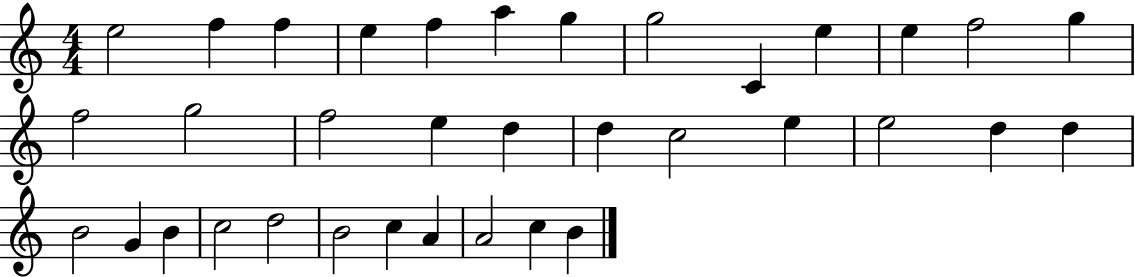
{
  \clef treble
  \numericTimeSignature
  \time 4/4
  \key c \major
  e''2 f''4 f''4 | e''4 f''4 a''4 g''4 | g''2 c'4 e''4 | e''4 f''2 g''4 | \break f''2 g''2 | f''2 e''4 d''4 | d''4 c''2 e''4 | e''2 d''4 d''4 | \break b'2 g'4 b'4 | c''2 d''2 | b'2 c''4 a'4 | a'2 c''4 b'4 | \break \bar "|."
}